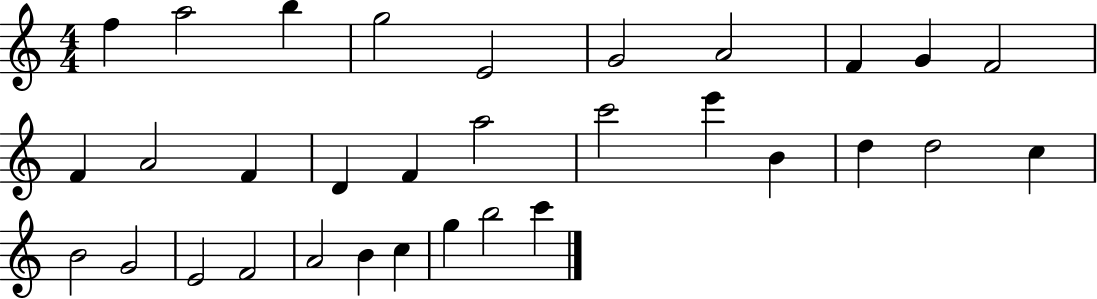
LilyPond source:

{
  \clef treble
  \numericTimeSignature
  \time 4/4
  \key c \major
  f''4 a''2 b''4 | g''2 e'2 | g'2 a'2 | f'4 g'4 f'2 | \break f'4 a'2 f'4 | d'4 f'4 a''2 | c'''2 e'''4 b'4 | d''4 d''2 c''4 | \break b'2 g'2 | e'2 f'2 | a'2 b'4 c''4 | g''4 b''2 c'''4 | \break \bar "|."
}